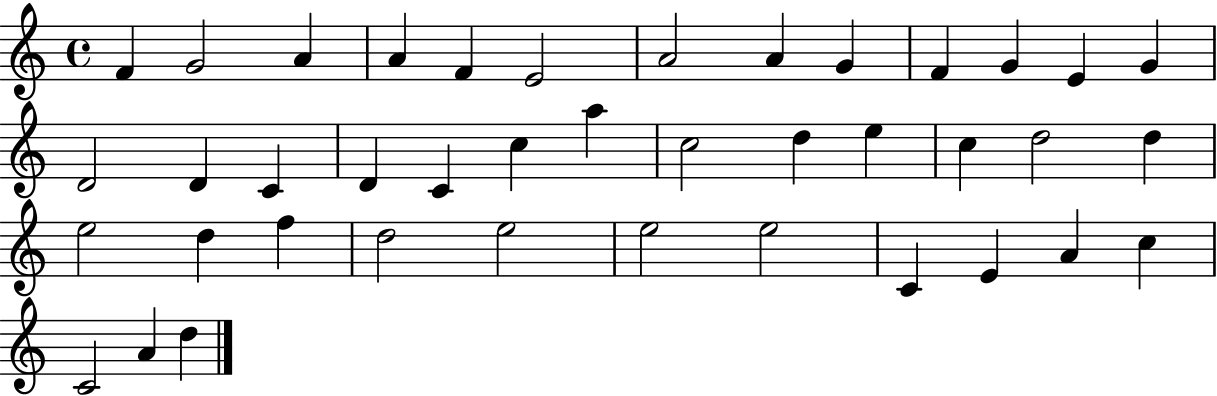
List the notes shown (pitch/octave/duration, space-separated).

F4/q G4/h A4/q A4/q F4/q E4/h A4/h A4/q G4/q F4/q G4/q E4/q G4/q D4/h D4/q C4/q D4/q C4/q C5/q A5/q C5/h D5/q E5/q C5/q D5/h D5/q E5/h D5/q F5/q D5/h E5/h E5/h E5/h C4/q E4/q A4/q C5/q C4/h A4/q D5/q